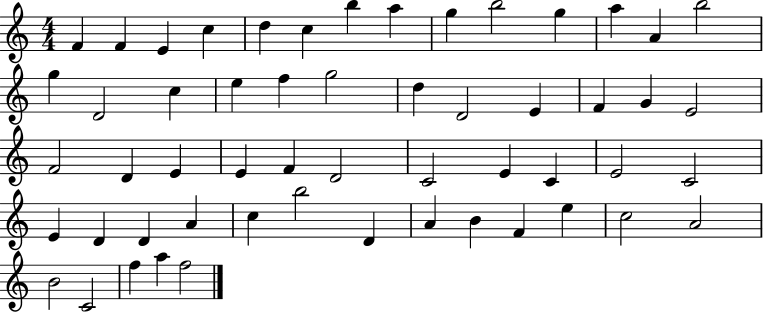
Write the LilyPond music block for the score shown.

{
  \clef treble
  \numericTimeSignature
  \time 4/4
  \key c \major
  f'4 f'4 e'4 c''4 | d''4 c''4 b''4 a''4 | g''4 b''2 g''4 | a''4 a'4 b''2 | \break g''4 d'2 c''4 | e''4 f''4 g''2 | d''4 d'2 e'4 | f'4 g'4 e'2 | \break f'2 d'4 e'4 | e'4 f'4 d'2 | c'2 e'4 c'4 | e'2 c'2 | \break e'4 d'4 d'4 a'4 | c''4 b''2 d'4 | a'4 b'4 f'4 e''4 | c''2 a'2 | \break b'2 c'2 | f''4 a''4 f''2 | \bar "|."
}